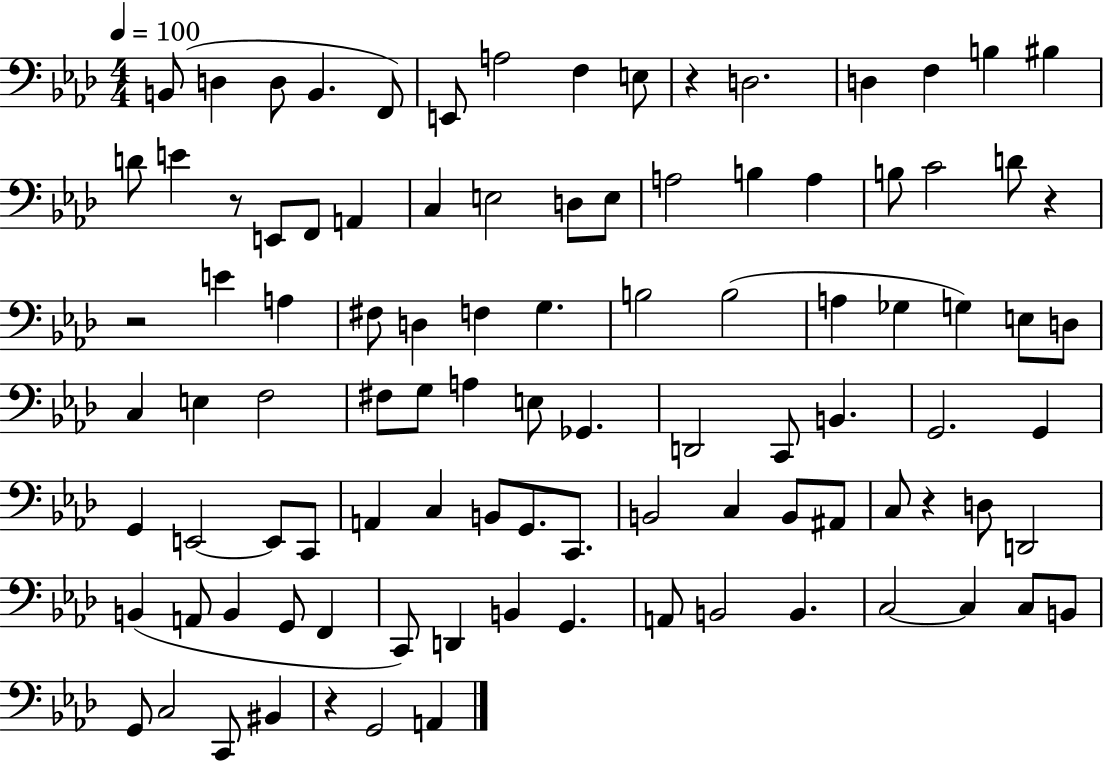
{
  \clef bass
  \numericTimeSignature
  \time 4/4
  \key aes \major
  \tempo 4 = 100
  b,8( d4 d8 b,4. f,8) | e,8 a2 f4 e8 | r4 d2. | d4 f4 b4 bis4 | \break d'8 e'4 r8 e,8 f,8 a,4 | c4 e2 d8 e8 | a2 b4 a4 | b8 c'2 d'8 r4 | \break r2 e'4 a4 | fis8 d4 f4 g4. | b2 b2( | a4 ges4 g4) e8 d8 | \break c4 e4 f2 | fis8 g8 a4 e8 ges,4. | d,2 c,8 b,4. | g,2. g,4 | \break g,4 e,2~ e,8 c,8 | a,4 c4 b,8 g,8. c,8. | b,2 c4 b,8 ais,8 | c8 r4 d8 d,2 | \break b,4( a,8 b,4 g,8 f,4 | c,8) d,4 b,4 g,4. | a,8 b,2 b,4. | c2~ c4 c8 b,8 | \break g,8 c2 c,8 bis,4 | r4 g,2 a,4 | \bar "|."
}